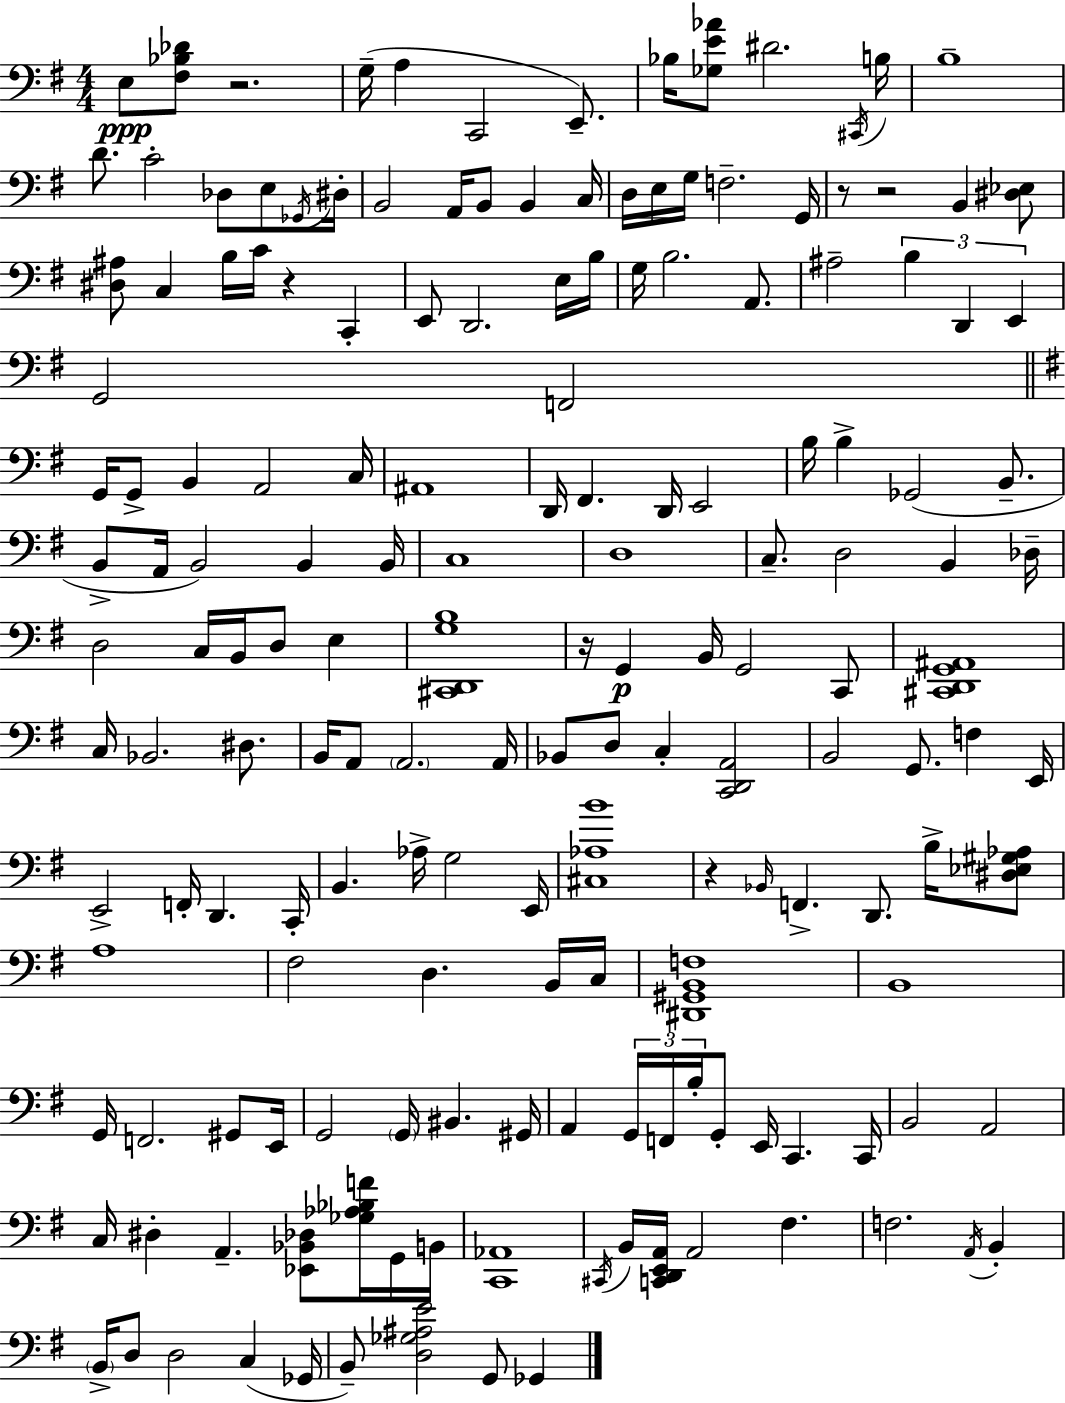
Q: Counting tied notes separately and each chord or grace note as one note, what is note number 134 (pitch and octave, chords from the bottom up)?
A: E2